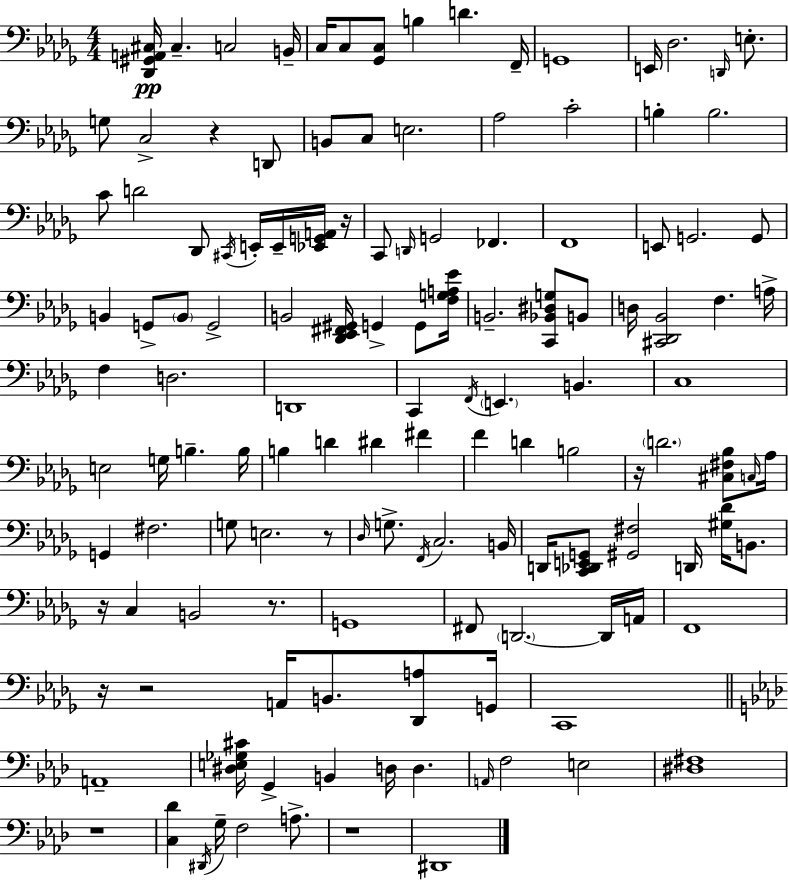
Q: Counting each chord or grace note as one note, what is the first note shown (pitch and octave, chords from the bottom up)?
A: [Db2,G#2,A2,C#3]